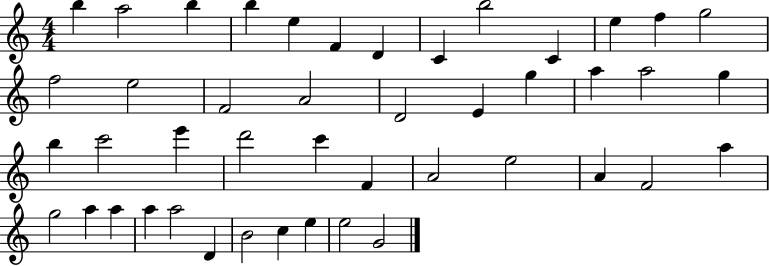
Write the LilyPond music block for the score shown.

{
  \clef treble
  \numericTimeSignature
  \time 4/4
  \key c \major
  b''4 a''2 b''4 | b''4 e''4 f'4 d'4 | c'4 b''2 c'4 | e''4 f''4 g''2 | \break f''2 e''2 | f'2 a'2 | d'2 e'4 g''4 | a''4 a''2 g''4 | \break b''4 c'''2 e'''4 | d'''2 c'''4 f'4 | a'2 e''2 | a'4 f'2 a''4 | \break g''2 a''4 a''4 | a''4 a''2 d'4 | b'2 c''4 e''4 | e''2 g'2 | \break \bar "|."
}